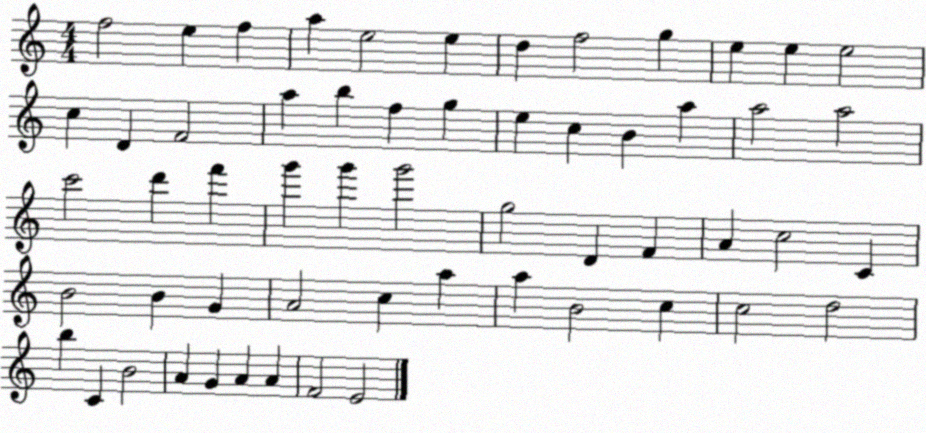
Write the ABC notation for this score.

X:1
T:
M:4/4
L:1/8
K:C
f4 e2 f2 | a2 e4 e2 | d2 f4 g2 | e2 e2 e4 |
c2 D2 F4 | a2 b2 f2 g2 | e2 c2 B2 a2 | a4 a4 |
c'4 d'2 f'2 | g'2 g'2 g'4 | g4 D2 F2 | A2 c4 C2 |
B4 B2 G2 | A4 c2 a2 | a2 B4 c2 | c4 d4 |
b2 C2 B4 | A2 G2 A2 A2 | F4 E4 |]